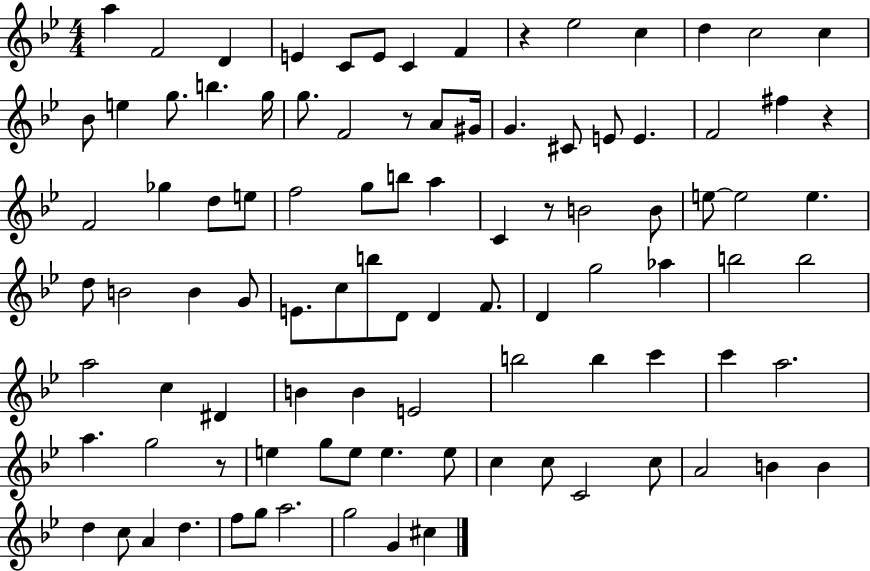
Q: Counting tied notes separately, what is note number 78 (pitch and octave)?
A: C4